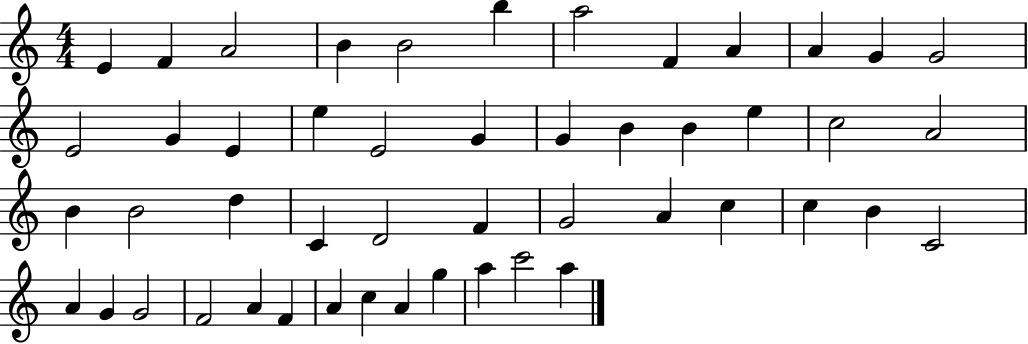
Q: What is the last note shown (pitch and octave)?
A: A5